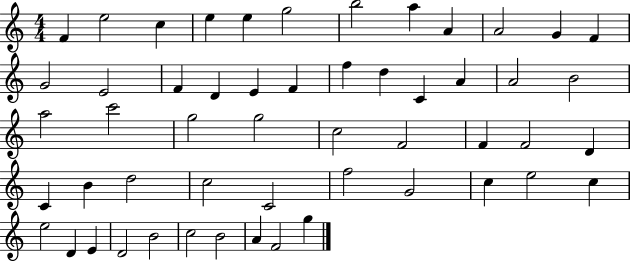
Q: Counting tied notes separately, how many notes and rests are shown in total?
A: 53